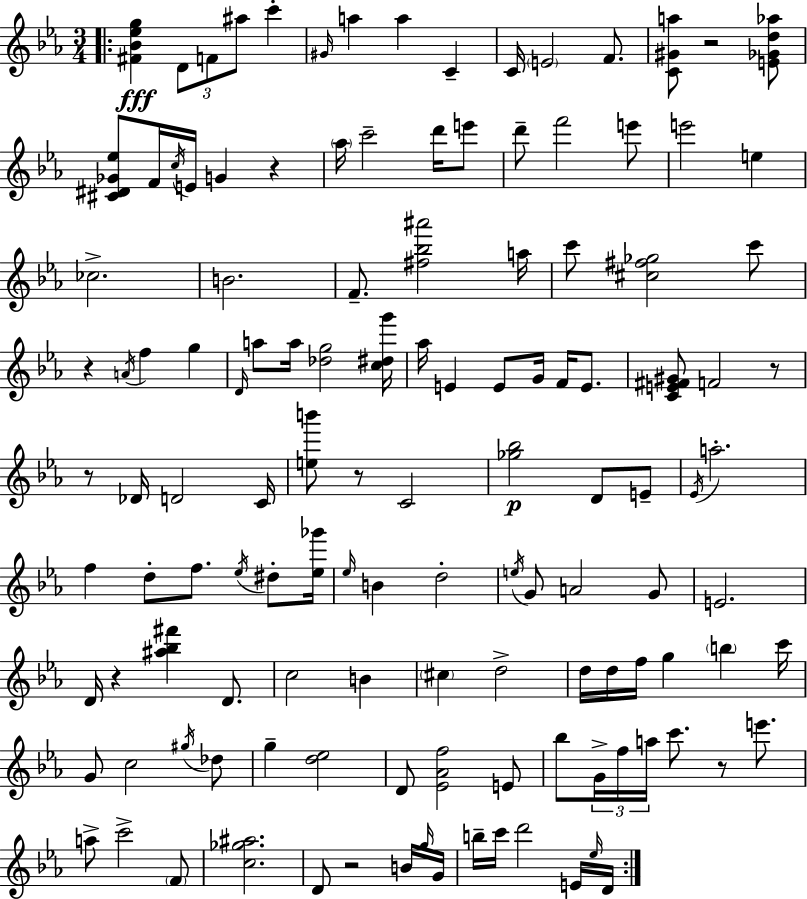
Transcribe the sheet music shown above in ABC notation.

X:1
T:
M:3/4
L:1/8
K:Eb
|: !fff![^FBeg]2 (3D =F ^a .c'2 | {^G/2} =a2 =a2 !tenuto!C2 | C/2 =E4 F3/2 | [C^G=a] z4 [=E_Gd_a] |
[^C^D_Ge] F/2 {/=c/2} =E/2 =G2 z2 | a/2 !tenuto!c'4 d'/2 =e' | !tenuto!d' f'4 =e' | =e'4 =e2 |
!accent!_c6 | =B6 | !tenuto!F3/2 [^fb^a']4 =a/2 | c' [^c^f_g]4 =c' |
z2 {/=A/2} f2 g2 | {D/2} =a =a/2 [_dg]4 [c^dg']/2 | a/2 =E2 =E G/2 F/2 =E3/2 | [C=E^F^G] =F4 z |
z _D/2 =D4 C/2 | [=e=b'] z C4 | !p![_gb]4 D !tenuto!=E | {/E/2} .=a6 |
f2 .d f3/2 {/e/2} .^d [e_g']/2 | {e/2} =B2 .d4 | {/=e/2} G =A4 G | =E6 |
D/2 z2 [^ab^f']2 D3/2 | c4 =B2 | ^c2 !accent!d4 | d/2 d/2 f/2 g2 =b2 c'/2 |
G c4 {/^g/2} _d | !tenuto!g2 [de]4 | D [EAf]4 =E | b (3!accent!G/2 f/2 =a/2 c'3/2 z =e'3/2 |
!accent!=a !accent!c'4 F | [c_g^a]6 | D z4 =B/2 {g/2} G/2 | !tenuto!=b/2 c'/2 d'4 =E/2 {_e/2} D/2 :|